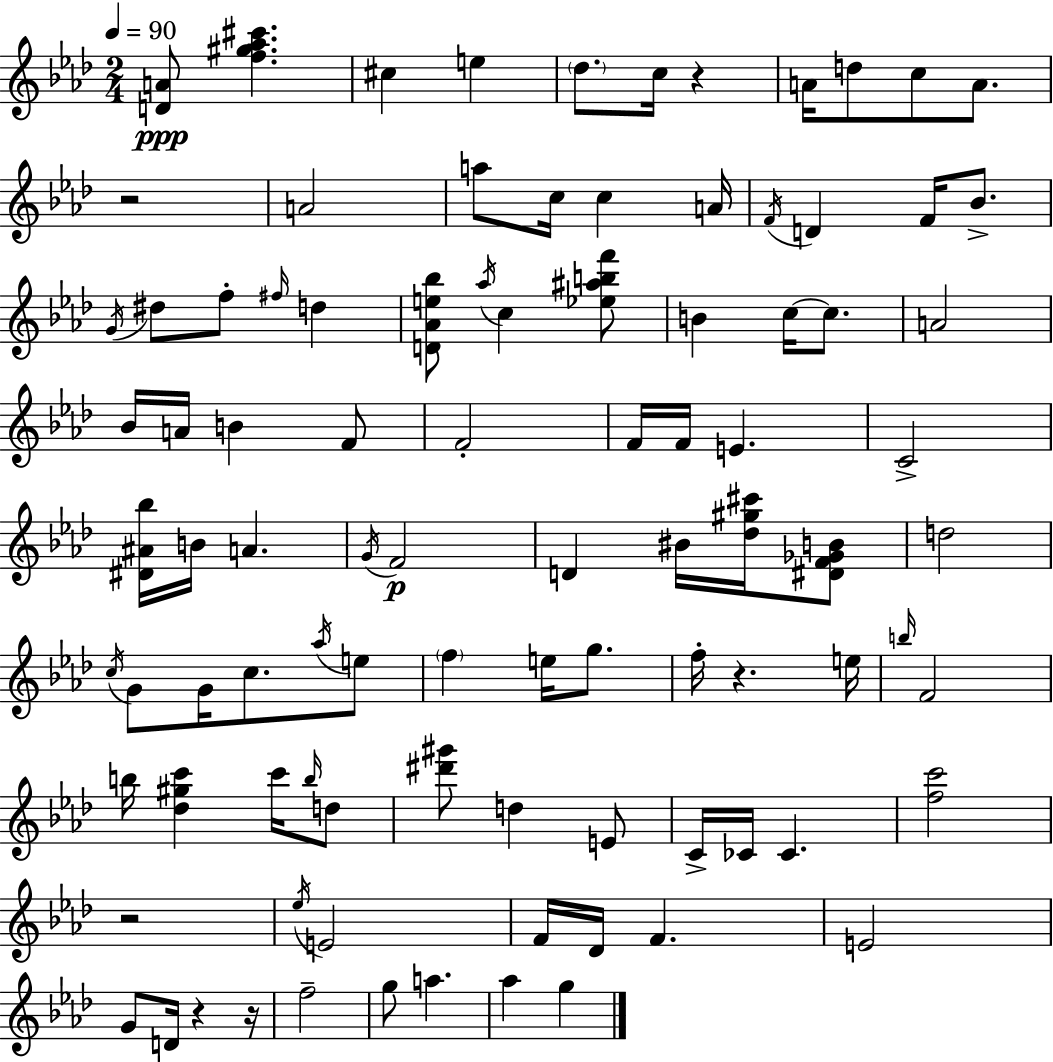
X:1
T:
M:2/4
L:1/8
Q:1/4=90
K:Fm
!ppp![=D=A] [f^g_a^c']3 | ^c2 =e2 | d3/2 c/2 z2 | =A/2 =d c =A3/2 |
z4 | =A4 | =a c/2 c2 =A/2 | {/F/2} =D2 F/2 !accent!B3/2 |
{/G/2} ^d .f {^f/2} =d2 | [=DA=eb] {/a/2} c2 [_e^a=bf'] | =B2 c/2- c3/2 | =A4 |
B/2 =A/2 =B2 F | .F4 | F/2 F/2 =E3 | !accent!C4 |
[^D^Ab]/2 =B/2 =A3 | {/G/2} !p!F4 | =D2 ^B/2 [_d^g^c']/2 [^DF_G=B] | =d4 |
{/c/2} G G/2 c3/2 {/a/2} =e | f2 =e/2 g3/2 | .f/2 z3 =e/2 | {=b/2} F4 |
=b/2 [d^gc']2 c'/2 {=b/2} =d | [^d'^g'] =d2 =E | !accent!C/2 _C/2 _C3 | [fc']4 |
z4 | {/e/2} =E4 | F/2 D/2 F3 | =E4 |
G =D/2 z2 z/2 | !tenuto!f4 | g =a3 | a2 g2 |]